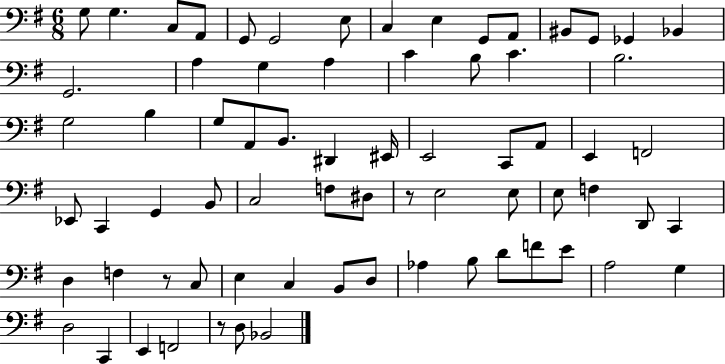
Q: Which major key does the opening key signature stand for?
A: G major